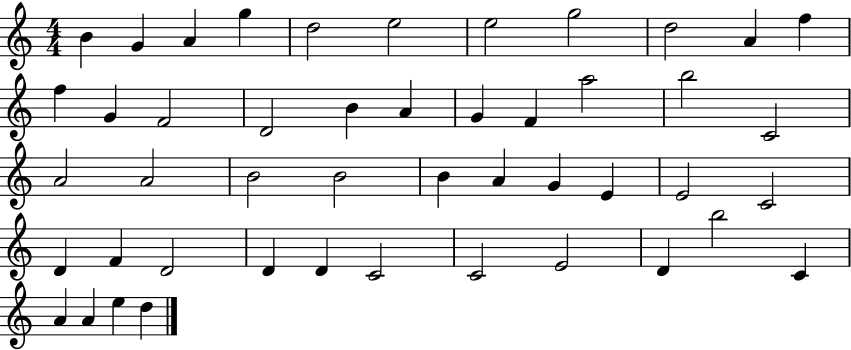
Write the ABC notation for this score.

X:1
T:
M:4/4
L:1/8
K:C
B2 G2 A2 g2 | d4 e4 | e4 g4 | d4 A2 f2 |
f2 G2 F4 | D4 B2 A2 | G2 F2 a4 | b4 C4 |
A4 A4 | B4 B4 | B2 A2 G2 E2 | E4 C4 |
D2 F2 D4 | D2 D2 C4 | C4 E4 | D2 b4 C2 |
A2 A2 e2 d2 |]